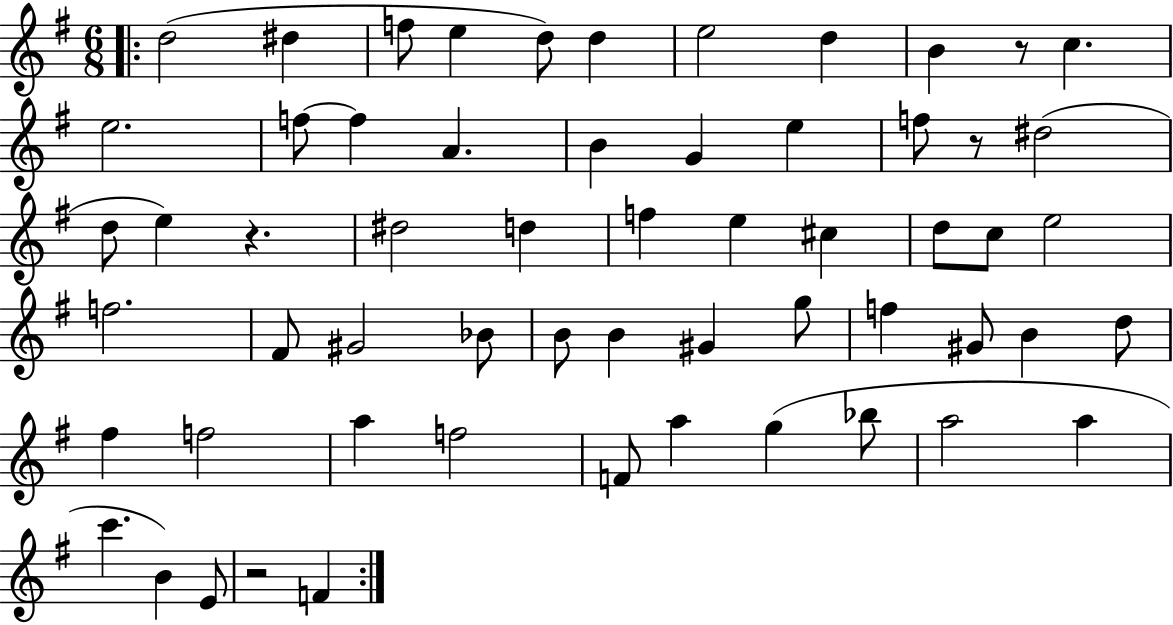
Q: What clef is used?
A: treble